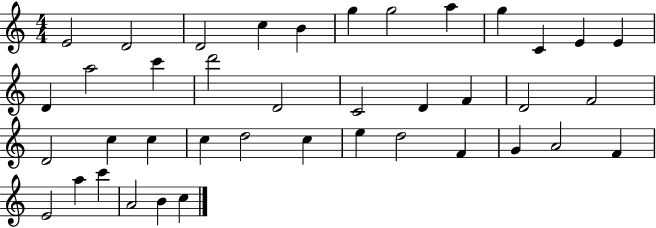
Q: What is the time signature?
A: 4/4